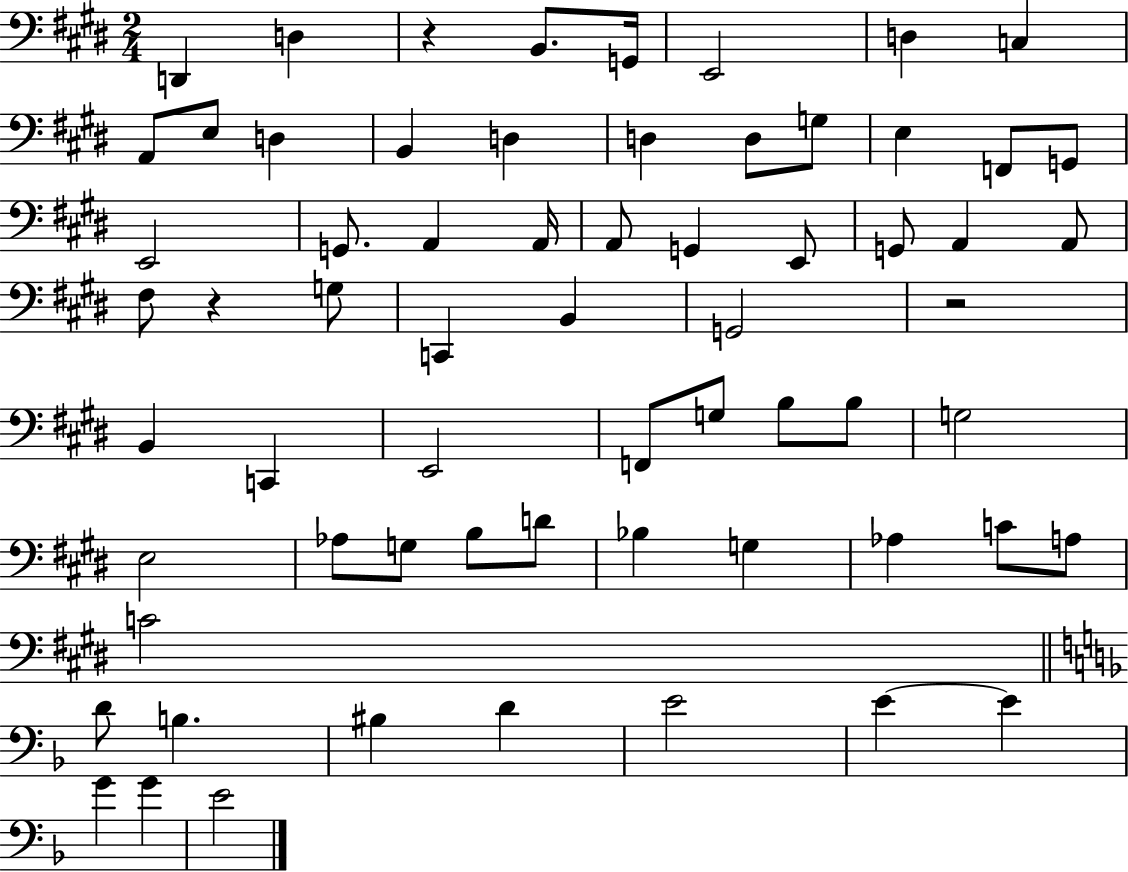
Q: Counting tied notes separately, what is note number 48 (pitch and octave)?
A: G3